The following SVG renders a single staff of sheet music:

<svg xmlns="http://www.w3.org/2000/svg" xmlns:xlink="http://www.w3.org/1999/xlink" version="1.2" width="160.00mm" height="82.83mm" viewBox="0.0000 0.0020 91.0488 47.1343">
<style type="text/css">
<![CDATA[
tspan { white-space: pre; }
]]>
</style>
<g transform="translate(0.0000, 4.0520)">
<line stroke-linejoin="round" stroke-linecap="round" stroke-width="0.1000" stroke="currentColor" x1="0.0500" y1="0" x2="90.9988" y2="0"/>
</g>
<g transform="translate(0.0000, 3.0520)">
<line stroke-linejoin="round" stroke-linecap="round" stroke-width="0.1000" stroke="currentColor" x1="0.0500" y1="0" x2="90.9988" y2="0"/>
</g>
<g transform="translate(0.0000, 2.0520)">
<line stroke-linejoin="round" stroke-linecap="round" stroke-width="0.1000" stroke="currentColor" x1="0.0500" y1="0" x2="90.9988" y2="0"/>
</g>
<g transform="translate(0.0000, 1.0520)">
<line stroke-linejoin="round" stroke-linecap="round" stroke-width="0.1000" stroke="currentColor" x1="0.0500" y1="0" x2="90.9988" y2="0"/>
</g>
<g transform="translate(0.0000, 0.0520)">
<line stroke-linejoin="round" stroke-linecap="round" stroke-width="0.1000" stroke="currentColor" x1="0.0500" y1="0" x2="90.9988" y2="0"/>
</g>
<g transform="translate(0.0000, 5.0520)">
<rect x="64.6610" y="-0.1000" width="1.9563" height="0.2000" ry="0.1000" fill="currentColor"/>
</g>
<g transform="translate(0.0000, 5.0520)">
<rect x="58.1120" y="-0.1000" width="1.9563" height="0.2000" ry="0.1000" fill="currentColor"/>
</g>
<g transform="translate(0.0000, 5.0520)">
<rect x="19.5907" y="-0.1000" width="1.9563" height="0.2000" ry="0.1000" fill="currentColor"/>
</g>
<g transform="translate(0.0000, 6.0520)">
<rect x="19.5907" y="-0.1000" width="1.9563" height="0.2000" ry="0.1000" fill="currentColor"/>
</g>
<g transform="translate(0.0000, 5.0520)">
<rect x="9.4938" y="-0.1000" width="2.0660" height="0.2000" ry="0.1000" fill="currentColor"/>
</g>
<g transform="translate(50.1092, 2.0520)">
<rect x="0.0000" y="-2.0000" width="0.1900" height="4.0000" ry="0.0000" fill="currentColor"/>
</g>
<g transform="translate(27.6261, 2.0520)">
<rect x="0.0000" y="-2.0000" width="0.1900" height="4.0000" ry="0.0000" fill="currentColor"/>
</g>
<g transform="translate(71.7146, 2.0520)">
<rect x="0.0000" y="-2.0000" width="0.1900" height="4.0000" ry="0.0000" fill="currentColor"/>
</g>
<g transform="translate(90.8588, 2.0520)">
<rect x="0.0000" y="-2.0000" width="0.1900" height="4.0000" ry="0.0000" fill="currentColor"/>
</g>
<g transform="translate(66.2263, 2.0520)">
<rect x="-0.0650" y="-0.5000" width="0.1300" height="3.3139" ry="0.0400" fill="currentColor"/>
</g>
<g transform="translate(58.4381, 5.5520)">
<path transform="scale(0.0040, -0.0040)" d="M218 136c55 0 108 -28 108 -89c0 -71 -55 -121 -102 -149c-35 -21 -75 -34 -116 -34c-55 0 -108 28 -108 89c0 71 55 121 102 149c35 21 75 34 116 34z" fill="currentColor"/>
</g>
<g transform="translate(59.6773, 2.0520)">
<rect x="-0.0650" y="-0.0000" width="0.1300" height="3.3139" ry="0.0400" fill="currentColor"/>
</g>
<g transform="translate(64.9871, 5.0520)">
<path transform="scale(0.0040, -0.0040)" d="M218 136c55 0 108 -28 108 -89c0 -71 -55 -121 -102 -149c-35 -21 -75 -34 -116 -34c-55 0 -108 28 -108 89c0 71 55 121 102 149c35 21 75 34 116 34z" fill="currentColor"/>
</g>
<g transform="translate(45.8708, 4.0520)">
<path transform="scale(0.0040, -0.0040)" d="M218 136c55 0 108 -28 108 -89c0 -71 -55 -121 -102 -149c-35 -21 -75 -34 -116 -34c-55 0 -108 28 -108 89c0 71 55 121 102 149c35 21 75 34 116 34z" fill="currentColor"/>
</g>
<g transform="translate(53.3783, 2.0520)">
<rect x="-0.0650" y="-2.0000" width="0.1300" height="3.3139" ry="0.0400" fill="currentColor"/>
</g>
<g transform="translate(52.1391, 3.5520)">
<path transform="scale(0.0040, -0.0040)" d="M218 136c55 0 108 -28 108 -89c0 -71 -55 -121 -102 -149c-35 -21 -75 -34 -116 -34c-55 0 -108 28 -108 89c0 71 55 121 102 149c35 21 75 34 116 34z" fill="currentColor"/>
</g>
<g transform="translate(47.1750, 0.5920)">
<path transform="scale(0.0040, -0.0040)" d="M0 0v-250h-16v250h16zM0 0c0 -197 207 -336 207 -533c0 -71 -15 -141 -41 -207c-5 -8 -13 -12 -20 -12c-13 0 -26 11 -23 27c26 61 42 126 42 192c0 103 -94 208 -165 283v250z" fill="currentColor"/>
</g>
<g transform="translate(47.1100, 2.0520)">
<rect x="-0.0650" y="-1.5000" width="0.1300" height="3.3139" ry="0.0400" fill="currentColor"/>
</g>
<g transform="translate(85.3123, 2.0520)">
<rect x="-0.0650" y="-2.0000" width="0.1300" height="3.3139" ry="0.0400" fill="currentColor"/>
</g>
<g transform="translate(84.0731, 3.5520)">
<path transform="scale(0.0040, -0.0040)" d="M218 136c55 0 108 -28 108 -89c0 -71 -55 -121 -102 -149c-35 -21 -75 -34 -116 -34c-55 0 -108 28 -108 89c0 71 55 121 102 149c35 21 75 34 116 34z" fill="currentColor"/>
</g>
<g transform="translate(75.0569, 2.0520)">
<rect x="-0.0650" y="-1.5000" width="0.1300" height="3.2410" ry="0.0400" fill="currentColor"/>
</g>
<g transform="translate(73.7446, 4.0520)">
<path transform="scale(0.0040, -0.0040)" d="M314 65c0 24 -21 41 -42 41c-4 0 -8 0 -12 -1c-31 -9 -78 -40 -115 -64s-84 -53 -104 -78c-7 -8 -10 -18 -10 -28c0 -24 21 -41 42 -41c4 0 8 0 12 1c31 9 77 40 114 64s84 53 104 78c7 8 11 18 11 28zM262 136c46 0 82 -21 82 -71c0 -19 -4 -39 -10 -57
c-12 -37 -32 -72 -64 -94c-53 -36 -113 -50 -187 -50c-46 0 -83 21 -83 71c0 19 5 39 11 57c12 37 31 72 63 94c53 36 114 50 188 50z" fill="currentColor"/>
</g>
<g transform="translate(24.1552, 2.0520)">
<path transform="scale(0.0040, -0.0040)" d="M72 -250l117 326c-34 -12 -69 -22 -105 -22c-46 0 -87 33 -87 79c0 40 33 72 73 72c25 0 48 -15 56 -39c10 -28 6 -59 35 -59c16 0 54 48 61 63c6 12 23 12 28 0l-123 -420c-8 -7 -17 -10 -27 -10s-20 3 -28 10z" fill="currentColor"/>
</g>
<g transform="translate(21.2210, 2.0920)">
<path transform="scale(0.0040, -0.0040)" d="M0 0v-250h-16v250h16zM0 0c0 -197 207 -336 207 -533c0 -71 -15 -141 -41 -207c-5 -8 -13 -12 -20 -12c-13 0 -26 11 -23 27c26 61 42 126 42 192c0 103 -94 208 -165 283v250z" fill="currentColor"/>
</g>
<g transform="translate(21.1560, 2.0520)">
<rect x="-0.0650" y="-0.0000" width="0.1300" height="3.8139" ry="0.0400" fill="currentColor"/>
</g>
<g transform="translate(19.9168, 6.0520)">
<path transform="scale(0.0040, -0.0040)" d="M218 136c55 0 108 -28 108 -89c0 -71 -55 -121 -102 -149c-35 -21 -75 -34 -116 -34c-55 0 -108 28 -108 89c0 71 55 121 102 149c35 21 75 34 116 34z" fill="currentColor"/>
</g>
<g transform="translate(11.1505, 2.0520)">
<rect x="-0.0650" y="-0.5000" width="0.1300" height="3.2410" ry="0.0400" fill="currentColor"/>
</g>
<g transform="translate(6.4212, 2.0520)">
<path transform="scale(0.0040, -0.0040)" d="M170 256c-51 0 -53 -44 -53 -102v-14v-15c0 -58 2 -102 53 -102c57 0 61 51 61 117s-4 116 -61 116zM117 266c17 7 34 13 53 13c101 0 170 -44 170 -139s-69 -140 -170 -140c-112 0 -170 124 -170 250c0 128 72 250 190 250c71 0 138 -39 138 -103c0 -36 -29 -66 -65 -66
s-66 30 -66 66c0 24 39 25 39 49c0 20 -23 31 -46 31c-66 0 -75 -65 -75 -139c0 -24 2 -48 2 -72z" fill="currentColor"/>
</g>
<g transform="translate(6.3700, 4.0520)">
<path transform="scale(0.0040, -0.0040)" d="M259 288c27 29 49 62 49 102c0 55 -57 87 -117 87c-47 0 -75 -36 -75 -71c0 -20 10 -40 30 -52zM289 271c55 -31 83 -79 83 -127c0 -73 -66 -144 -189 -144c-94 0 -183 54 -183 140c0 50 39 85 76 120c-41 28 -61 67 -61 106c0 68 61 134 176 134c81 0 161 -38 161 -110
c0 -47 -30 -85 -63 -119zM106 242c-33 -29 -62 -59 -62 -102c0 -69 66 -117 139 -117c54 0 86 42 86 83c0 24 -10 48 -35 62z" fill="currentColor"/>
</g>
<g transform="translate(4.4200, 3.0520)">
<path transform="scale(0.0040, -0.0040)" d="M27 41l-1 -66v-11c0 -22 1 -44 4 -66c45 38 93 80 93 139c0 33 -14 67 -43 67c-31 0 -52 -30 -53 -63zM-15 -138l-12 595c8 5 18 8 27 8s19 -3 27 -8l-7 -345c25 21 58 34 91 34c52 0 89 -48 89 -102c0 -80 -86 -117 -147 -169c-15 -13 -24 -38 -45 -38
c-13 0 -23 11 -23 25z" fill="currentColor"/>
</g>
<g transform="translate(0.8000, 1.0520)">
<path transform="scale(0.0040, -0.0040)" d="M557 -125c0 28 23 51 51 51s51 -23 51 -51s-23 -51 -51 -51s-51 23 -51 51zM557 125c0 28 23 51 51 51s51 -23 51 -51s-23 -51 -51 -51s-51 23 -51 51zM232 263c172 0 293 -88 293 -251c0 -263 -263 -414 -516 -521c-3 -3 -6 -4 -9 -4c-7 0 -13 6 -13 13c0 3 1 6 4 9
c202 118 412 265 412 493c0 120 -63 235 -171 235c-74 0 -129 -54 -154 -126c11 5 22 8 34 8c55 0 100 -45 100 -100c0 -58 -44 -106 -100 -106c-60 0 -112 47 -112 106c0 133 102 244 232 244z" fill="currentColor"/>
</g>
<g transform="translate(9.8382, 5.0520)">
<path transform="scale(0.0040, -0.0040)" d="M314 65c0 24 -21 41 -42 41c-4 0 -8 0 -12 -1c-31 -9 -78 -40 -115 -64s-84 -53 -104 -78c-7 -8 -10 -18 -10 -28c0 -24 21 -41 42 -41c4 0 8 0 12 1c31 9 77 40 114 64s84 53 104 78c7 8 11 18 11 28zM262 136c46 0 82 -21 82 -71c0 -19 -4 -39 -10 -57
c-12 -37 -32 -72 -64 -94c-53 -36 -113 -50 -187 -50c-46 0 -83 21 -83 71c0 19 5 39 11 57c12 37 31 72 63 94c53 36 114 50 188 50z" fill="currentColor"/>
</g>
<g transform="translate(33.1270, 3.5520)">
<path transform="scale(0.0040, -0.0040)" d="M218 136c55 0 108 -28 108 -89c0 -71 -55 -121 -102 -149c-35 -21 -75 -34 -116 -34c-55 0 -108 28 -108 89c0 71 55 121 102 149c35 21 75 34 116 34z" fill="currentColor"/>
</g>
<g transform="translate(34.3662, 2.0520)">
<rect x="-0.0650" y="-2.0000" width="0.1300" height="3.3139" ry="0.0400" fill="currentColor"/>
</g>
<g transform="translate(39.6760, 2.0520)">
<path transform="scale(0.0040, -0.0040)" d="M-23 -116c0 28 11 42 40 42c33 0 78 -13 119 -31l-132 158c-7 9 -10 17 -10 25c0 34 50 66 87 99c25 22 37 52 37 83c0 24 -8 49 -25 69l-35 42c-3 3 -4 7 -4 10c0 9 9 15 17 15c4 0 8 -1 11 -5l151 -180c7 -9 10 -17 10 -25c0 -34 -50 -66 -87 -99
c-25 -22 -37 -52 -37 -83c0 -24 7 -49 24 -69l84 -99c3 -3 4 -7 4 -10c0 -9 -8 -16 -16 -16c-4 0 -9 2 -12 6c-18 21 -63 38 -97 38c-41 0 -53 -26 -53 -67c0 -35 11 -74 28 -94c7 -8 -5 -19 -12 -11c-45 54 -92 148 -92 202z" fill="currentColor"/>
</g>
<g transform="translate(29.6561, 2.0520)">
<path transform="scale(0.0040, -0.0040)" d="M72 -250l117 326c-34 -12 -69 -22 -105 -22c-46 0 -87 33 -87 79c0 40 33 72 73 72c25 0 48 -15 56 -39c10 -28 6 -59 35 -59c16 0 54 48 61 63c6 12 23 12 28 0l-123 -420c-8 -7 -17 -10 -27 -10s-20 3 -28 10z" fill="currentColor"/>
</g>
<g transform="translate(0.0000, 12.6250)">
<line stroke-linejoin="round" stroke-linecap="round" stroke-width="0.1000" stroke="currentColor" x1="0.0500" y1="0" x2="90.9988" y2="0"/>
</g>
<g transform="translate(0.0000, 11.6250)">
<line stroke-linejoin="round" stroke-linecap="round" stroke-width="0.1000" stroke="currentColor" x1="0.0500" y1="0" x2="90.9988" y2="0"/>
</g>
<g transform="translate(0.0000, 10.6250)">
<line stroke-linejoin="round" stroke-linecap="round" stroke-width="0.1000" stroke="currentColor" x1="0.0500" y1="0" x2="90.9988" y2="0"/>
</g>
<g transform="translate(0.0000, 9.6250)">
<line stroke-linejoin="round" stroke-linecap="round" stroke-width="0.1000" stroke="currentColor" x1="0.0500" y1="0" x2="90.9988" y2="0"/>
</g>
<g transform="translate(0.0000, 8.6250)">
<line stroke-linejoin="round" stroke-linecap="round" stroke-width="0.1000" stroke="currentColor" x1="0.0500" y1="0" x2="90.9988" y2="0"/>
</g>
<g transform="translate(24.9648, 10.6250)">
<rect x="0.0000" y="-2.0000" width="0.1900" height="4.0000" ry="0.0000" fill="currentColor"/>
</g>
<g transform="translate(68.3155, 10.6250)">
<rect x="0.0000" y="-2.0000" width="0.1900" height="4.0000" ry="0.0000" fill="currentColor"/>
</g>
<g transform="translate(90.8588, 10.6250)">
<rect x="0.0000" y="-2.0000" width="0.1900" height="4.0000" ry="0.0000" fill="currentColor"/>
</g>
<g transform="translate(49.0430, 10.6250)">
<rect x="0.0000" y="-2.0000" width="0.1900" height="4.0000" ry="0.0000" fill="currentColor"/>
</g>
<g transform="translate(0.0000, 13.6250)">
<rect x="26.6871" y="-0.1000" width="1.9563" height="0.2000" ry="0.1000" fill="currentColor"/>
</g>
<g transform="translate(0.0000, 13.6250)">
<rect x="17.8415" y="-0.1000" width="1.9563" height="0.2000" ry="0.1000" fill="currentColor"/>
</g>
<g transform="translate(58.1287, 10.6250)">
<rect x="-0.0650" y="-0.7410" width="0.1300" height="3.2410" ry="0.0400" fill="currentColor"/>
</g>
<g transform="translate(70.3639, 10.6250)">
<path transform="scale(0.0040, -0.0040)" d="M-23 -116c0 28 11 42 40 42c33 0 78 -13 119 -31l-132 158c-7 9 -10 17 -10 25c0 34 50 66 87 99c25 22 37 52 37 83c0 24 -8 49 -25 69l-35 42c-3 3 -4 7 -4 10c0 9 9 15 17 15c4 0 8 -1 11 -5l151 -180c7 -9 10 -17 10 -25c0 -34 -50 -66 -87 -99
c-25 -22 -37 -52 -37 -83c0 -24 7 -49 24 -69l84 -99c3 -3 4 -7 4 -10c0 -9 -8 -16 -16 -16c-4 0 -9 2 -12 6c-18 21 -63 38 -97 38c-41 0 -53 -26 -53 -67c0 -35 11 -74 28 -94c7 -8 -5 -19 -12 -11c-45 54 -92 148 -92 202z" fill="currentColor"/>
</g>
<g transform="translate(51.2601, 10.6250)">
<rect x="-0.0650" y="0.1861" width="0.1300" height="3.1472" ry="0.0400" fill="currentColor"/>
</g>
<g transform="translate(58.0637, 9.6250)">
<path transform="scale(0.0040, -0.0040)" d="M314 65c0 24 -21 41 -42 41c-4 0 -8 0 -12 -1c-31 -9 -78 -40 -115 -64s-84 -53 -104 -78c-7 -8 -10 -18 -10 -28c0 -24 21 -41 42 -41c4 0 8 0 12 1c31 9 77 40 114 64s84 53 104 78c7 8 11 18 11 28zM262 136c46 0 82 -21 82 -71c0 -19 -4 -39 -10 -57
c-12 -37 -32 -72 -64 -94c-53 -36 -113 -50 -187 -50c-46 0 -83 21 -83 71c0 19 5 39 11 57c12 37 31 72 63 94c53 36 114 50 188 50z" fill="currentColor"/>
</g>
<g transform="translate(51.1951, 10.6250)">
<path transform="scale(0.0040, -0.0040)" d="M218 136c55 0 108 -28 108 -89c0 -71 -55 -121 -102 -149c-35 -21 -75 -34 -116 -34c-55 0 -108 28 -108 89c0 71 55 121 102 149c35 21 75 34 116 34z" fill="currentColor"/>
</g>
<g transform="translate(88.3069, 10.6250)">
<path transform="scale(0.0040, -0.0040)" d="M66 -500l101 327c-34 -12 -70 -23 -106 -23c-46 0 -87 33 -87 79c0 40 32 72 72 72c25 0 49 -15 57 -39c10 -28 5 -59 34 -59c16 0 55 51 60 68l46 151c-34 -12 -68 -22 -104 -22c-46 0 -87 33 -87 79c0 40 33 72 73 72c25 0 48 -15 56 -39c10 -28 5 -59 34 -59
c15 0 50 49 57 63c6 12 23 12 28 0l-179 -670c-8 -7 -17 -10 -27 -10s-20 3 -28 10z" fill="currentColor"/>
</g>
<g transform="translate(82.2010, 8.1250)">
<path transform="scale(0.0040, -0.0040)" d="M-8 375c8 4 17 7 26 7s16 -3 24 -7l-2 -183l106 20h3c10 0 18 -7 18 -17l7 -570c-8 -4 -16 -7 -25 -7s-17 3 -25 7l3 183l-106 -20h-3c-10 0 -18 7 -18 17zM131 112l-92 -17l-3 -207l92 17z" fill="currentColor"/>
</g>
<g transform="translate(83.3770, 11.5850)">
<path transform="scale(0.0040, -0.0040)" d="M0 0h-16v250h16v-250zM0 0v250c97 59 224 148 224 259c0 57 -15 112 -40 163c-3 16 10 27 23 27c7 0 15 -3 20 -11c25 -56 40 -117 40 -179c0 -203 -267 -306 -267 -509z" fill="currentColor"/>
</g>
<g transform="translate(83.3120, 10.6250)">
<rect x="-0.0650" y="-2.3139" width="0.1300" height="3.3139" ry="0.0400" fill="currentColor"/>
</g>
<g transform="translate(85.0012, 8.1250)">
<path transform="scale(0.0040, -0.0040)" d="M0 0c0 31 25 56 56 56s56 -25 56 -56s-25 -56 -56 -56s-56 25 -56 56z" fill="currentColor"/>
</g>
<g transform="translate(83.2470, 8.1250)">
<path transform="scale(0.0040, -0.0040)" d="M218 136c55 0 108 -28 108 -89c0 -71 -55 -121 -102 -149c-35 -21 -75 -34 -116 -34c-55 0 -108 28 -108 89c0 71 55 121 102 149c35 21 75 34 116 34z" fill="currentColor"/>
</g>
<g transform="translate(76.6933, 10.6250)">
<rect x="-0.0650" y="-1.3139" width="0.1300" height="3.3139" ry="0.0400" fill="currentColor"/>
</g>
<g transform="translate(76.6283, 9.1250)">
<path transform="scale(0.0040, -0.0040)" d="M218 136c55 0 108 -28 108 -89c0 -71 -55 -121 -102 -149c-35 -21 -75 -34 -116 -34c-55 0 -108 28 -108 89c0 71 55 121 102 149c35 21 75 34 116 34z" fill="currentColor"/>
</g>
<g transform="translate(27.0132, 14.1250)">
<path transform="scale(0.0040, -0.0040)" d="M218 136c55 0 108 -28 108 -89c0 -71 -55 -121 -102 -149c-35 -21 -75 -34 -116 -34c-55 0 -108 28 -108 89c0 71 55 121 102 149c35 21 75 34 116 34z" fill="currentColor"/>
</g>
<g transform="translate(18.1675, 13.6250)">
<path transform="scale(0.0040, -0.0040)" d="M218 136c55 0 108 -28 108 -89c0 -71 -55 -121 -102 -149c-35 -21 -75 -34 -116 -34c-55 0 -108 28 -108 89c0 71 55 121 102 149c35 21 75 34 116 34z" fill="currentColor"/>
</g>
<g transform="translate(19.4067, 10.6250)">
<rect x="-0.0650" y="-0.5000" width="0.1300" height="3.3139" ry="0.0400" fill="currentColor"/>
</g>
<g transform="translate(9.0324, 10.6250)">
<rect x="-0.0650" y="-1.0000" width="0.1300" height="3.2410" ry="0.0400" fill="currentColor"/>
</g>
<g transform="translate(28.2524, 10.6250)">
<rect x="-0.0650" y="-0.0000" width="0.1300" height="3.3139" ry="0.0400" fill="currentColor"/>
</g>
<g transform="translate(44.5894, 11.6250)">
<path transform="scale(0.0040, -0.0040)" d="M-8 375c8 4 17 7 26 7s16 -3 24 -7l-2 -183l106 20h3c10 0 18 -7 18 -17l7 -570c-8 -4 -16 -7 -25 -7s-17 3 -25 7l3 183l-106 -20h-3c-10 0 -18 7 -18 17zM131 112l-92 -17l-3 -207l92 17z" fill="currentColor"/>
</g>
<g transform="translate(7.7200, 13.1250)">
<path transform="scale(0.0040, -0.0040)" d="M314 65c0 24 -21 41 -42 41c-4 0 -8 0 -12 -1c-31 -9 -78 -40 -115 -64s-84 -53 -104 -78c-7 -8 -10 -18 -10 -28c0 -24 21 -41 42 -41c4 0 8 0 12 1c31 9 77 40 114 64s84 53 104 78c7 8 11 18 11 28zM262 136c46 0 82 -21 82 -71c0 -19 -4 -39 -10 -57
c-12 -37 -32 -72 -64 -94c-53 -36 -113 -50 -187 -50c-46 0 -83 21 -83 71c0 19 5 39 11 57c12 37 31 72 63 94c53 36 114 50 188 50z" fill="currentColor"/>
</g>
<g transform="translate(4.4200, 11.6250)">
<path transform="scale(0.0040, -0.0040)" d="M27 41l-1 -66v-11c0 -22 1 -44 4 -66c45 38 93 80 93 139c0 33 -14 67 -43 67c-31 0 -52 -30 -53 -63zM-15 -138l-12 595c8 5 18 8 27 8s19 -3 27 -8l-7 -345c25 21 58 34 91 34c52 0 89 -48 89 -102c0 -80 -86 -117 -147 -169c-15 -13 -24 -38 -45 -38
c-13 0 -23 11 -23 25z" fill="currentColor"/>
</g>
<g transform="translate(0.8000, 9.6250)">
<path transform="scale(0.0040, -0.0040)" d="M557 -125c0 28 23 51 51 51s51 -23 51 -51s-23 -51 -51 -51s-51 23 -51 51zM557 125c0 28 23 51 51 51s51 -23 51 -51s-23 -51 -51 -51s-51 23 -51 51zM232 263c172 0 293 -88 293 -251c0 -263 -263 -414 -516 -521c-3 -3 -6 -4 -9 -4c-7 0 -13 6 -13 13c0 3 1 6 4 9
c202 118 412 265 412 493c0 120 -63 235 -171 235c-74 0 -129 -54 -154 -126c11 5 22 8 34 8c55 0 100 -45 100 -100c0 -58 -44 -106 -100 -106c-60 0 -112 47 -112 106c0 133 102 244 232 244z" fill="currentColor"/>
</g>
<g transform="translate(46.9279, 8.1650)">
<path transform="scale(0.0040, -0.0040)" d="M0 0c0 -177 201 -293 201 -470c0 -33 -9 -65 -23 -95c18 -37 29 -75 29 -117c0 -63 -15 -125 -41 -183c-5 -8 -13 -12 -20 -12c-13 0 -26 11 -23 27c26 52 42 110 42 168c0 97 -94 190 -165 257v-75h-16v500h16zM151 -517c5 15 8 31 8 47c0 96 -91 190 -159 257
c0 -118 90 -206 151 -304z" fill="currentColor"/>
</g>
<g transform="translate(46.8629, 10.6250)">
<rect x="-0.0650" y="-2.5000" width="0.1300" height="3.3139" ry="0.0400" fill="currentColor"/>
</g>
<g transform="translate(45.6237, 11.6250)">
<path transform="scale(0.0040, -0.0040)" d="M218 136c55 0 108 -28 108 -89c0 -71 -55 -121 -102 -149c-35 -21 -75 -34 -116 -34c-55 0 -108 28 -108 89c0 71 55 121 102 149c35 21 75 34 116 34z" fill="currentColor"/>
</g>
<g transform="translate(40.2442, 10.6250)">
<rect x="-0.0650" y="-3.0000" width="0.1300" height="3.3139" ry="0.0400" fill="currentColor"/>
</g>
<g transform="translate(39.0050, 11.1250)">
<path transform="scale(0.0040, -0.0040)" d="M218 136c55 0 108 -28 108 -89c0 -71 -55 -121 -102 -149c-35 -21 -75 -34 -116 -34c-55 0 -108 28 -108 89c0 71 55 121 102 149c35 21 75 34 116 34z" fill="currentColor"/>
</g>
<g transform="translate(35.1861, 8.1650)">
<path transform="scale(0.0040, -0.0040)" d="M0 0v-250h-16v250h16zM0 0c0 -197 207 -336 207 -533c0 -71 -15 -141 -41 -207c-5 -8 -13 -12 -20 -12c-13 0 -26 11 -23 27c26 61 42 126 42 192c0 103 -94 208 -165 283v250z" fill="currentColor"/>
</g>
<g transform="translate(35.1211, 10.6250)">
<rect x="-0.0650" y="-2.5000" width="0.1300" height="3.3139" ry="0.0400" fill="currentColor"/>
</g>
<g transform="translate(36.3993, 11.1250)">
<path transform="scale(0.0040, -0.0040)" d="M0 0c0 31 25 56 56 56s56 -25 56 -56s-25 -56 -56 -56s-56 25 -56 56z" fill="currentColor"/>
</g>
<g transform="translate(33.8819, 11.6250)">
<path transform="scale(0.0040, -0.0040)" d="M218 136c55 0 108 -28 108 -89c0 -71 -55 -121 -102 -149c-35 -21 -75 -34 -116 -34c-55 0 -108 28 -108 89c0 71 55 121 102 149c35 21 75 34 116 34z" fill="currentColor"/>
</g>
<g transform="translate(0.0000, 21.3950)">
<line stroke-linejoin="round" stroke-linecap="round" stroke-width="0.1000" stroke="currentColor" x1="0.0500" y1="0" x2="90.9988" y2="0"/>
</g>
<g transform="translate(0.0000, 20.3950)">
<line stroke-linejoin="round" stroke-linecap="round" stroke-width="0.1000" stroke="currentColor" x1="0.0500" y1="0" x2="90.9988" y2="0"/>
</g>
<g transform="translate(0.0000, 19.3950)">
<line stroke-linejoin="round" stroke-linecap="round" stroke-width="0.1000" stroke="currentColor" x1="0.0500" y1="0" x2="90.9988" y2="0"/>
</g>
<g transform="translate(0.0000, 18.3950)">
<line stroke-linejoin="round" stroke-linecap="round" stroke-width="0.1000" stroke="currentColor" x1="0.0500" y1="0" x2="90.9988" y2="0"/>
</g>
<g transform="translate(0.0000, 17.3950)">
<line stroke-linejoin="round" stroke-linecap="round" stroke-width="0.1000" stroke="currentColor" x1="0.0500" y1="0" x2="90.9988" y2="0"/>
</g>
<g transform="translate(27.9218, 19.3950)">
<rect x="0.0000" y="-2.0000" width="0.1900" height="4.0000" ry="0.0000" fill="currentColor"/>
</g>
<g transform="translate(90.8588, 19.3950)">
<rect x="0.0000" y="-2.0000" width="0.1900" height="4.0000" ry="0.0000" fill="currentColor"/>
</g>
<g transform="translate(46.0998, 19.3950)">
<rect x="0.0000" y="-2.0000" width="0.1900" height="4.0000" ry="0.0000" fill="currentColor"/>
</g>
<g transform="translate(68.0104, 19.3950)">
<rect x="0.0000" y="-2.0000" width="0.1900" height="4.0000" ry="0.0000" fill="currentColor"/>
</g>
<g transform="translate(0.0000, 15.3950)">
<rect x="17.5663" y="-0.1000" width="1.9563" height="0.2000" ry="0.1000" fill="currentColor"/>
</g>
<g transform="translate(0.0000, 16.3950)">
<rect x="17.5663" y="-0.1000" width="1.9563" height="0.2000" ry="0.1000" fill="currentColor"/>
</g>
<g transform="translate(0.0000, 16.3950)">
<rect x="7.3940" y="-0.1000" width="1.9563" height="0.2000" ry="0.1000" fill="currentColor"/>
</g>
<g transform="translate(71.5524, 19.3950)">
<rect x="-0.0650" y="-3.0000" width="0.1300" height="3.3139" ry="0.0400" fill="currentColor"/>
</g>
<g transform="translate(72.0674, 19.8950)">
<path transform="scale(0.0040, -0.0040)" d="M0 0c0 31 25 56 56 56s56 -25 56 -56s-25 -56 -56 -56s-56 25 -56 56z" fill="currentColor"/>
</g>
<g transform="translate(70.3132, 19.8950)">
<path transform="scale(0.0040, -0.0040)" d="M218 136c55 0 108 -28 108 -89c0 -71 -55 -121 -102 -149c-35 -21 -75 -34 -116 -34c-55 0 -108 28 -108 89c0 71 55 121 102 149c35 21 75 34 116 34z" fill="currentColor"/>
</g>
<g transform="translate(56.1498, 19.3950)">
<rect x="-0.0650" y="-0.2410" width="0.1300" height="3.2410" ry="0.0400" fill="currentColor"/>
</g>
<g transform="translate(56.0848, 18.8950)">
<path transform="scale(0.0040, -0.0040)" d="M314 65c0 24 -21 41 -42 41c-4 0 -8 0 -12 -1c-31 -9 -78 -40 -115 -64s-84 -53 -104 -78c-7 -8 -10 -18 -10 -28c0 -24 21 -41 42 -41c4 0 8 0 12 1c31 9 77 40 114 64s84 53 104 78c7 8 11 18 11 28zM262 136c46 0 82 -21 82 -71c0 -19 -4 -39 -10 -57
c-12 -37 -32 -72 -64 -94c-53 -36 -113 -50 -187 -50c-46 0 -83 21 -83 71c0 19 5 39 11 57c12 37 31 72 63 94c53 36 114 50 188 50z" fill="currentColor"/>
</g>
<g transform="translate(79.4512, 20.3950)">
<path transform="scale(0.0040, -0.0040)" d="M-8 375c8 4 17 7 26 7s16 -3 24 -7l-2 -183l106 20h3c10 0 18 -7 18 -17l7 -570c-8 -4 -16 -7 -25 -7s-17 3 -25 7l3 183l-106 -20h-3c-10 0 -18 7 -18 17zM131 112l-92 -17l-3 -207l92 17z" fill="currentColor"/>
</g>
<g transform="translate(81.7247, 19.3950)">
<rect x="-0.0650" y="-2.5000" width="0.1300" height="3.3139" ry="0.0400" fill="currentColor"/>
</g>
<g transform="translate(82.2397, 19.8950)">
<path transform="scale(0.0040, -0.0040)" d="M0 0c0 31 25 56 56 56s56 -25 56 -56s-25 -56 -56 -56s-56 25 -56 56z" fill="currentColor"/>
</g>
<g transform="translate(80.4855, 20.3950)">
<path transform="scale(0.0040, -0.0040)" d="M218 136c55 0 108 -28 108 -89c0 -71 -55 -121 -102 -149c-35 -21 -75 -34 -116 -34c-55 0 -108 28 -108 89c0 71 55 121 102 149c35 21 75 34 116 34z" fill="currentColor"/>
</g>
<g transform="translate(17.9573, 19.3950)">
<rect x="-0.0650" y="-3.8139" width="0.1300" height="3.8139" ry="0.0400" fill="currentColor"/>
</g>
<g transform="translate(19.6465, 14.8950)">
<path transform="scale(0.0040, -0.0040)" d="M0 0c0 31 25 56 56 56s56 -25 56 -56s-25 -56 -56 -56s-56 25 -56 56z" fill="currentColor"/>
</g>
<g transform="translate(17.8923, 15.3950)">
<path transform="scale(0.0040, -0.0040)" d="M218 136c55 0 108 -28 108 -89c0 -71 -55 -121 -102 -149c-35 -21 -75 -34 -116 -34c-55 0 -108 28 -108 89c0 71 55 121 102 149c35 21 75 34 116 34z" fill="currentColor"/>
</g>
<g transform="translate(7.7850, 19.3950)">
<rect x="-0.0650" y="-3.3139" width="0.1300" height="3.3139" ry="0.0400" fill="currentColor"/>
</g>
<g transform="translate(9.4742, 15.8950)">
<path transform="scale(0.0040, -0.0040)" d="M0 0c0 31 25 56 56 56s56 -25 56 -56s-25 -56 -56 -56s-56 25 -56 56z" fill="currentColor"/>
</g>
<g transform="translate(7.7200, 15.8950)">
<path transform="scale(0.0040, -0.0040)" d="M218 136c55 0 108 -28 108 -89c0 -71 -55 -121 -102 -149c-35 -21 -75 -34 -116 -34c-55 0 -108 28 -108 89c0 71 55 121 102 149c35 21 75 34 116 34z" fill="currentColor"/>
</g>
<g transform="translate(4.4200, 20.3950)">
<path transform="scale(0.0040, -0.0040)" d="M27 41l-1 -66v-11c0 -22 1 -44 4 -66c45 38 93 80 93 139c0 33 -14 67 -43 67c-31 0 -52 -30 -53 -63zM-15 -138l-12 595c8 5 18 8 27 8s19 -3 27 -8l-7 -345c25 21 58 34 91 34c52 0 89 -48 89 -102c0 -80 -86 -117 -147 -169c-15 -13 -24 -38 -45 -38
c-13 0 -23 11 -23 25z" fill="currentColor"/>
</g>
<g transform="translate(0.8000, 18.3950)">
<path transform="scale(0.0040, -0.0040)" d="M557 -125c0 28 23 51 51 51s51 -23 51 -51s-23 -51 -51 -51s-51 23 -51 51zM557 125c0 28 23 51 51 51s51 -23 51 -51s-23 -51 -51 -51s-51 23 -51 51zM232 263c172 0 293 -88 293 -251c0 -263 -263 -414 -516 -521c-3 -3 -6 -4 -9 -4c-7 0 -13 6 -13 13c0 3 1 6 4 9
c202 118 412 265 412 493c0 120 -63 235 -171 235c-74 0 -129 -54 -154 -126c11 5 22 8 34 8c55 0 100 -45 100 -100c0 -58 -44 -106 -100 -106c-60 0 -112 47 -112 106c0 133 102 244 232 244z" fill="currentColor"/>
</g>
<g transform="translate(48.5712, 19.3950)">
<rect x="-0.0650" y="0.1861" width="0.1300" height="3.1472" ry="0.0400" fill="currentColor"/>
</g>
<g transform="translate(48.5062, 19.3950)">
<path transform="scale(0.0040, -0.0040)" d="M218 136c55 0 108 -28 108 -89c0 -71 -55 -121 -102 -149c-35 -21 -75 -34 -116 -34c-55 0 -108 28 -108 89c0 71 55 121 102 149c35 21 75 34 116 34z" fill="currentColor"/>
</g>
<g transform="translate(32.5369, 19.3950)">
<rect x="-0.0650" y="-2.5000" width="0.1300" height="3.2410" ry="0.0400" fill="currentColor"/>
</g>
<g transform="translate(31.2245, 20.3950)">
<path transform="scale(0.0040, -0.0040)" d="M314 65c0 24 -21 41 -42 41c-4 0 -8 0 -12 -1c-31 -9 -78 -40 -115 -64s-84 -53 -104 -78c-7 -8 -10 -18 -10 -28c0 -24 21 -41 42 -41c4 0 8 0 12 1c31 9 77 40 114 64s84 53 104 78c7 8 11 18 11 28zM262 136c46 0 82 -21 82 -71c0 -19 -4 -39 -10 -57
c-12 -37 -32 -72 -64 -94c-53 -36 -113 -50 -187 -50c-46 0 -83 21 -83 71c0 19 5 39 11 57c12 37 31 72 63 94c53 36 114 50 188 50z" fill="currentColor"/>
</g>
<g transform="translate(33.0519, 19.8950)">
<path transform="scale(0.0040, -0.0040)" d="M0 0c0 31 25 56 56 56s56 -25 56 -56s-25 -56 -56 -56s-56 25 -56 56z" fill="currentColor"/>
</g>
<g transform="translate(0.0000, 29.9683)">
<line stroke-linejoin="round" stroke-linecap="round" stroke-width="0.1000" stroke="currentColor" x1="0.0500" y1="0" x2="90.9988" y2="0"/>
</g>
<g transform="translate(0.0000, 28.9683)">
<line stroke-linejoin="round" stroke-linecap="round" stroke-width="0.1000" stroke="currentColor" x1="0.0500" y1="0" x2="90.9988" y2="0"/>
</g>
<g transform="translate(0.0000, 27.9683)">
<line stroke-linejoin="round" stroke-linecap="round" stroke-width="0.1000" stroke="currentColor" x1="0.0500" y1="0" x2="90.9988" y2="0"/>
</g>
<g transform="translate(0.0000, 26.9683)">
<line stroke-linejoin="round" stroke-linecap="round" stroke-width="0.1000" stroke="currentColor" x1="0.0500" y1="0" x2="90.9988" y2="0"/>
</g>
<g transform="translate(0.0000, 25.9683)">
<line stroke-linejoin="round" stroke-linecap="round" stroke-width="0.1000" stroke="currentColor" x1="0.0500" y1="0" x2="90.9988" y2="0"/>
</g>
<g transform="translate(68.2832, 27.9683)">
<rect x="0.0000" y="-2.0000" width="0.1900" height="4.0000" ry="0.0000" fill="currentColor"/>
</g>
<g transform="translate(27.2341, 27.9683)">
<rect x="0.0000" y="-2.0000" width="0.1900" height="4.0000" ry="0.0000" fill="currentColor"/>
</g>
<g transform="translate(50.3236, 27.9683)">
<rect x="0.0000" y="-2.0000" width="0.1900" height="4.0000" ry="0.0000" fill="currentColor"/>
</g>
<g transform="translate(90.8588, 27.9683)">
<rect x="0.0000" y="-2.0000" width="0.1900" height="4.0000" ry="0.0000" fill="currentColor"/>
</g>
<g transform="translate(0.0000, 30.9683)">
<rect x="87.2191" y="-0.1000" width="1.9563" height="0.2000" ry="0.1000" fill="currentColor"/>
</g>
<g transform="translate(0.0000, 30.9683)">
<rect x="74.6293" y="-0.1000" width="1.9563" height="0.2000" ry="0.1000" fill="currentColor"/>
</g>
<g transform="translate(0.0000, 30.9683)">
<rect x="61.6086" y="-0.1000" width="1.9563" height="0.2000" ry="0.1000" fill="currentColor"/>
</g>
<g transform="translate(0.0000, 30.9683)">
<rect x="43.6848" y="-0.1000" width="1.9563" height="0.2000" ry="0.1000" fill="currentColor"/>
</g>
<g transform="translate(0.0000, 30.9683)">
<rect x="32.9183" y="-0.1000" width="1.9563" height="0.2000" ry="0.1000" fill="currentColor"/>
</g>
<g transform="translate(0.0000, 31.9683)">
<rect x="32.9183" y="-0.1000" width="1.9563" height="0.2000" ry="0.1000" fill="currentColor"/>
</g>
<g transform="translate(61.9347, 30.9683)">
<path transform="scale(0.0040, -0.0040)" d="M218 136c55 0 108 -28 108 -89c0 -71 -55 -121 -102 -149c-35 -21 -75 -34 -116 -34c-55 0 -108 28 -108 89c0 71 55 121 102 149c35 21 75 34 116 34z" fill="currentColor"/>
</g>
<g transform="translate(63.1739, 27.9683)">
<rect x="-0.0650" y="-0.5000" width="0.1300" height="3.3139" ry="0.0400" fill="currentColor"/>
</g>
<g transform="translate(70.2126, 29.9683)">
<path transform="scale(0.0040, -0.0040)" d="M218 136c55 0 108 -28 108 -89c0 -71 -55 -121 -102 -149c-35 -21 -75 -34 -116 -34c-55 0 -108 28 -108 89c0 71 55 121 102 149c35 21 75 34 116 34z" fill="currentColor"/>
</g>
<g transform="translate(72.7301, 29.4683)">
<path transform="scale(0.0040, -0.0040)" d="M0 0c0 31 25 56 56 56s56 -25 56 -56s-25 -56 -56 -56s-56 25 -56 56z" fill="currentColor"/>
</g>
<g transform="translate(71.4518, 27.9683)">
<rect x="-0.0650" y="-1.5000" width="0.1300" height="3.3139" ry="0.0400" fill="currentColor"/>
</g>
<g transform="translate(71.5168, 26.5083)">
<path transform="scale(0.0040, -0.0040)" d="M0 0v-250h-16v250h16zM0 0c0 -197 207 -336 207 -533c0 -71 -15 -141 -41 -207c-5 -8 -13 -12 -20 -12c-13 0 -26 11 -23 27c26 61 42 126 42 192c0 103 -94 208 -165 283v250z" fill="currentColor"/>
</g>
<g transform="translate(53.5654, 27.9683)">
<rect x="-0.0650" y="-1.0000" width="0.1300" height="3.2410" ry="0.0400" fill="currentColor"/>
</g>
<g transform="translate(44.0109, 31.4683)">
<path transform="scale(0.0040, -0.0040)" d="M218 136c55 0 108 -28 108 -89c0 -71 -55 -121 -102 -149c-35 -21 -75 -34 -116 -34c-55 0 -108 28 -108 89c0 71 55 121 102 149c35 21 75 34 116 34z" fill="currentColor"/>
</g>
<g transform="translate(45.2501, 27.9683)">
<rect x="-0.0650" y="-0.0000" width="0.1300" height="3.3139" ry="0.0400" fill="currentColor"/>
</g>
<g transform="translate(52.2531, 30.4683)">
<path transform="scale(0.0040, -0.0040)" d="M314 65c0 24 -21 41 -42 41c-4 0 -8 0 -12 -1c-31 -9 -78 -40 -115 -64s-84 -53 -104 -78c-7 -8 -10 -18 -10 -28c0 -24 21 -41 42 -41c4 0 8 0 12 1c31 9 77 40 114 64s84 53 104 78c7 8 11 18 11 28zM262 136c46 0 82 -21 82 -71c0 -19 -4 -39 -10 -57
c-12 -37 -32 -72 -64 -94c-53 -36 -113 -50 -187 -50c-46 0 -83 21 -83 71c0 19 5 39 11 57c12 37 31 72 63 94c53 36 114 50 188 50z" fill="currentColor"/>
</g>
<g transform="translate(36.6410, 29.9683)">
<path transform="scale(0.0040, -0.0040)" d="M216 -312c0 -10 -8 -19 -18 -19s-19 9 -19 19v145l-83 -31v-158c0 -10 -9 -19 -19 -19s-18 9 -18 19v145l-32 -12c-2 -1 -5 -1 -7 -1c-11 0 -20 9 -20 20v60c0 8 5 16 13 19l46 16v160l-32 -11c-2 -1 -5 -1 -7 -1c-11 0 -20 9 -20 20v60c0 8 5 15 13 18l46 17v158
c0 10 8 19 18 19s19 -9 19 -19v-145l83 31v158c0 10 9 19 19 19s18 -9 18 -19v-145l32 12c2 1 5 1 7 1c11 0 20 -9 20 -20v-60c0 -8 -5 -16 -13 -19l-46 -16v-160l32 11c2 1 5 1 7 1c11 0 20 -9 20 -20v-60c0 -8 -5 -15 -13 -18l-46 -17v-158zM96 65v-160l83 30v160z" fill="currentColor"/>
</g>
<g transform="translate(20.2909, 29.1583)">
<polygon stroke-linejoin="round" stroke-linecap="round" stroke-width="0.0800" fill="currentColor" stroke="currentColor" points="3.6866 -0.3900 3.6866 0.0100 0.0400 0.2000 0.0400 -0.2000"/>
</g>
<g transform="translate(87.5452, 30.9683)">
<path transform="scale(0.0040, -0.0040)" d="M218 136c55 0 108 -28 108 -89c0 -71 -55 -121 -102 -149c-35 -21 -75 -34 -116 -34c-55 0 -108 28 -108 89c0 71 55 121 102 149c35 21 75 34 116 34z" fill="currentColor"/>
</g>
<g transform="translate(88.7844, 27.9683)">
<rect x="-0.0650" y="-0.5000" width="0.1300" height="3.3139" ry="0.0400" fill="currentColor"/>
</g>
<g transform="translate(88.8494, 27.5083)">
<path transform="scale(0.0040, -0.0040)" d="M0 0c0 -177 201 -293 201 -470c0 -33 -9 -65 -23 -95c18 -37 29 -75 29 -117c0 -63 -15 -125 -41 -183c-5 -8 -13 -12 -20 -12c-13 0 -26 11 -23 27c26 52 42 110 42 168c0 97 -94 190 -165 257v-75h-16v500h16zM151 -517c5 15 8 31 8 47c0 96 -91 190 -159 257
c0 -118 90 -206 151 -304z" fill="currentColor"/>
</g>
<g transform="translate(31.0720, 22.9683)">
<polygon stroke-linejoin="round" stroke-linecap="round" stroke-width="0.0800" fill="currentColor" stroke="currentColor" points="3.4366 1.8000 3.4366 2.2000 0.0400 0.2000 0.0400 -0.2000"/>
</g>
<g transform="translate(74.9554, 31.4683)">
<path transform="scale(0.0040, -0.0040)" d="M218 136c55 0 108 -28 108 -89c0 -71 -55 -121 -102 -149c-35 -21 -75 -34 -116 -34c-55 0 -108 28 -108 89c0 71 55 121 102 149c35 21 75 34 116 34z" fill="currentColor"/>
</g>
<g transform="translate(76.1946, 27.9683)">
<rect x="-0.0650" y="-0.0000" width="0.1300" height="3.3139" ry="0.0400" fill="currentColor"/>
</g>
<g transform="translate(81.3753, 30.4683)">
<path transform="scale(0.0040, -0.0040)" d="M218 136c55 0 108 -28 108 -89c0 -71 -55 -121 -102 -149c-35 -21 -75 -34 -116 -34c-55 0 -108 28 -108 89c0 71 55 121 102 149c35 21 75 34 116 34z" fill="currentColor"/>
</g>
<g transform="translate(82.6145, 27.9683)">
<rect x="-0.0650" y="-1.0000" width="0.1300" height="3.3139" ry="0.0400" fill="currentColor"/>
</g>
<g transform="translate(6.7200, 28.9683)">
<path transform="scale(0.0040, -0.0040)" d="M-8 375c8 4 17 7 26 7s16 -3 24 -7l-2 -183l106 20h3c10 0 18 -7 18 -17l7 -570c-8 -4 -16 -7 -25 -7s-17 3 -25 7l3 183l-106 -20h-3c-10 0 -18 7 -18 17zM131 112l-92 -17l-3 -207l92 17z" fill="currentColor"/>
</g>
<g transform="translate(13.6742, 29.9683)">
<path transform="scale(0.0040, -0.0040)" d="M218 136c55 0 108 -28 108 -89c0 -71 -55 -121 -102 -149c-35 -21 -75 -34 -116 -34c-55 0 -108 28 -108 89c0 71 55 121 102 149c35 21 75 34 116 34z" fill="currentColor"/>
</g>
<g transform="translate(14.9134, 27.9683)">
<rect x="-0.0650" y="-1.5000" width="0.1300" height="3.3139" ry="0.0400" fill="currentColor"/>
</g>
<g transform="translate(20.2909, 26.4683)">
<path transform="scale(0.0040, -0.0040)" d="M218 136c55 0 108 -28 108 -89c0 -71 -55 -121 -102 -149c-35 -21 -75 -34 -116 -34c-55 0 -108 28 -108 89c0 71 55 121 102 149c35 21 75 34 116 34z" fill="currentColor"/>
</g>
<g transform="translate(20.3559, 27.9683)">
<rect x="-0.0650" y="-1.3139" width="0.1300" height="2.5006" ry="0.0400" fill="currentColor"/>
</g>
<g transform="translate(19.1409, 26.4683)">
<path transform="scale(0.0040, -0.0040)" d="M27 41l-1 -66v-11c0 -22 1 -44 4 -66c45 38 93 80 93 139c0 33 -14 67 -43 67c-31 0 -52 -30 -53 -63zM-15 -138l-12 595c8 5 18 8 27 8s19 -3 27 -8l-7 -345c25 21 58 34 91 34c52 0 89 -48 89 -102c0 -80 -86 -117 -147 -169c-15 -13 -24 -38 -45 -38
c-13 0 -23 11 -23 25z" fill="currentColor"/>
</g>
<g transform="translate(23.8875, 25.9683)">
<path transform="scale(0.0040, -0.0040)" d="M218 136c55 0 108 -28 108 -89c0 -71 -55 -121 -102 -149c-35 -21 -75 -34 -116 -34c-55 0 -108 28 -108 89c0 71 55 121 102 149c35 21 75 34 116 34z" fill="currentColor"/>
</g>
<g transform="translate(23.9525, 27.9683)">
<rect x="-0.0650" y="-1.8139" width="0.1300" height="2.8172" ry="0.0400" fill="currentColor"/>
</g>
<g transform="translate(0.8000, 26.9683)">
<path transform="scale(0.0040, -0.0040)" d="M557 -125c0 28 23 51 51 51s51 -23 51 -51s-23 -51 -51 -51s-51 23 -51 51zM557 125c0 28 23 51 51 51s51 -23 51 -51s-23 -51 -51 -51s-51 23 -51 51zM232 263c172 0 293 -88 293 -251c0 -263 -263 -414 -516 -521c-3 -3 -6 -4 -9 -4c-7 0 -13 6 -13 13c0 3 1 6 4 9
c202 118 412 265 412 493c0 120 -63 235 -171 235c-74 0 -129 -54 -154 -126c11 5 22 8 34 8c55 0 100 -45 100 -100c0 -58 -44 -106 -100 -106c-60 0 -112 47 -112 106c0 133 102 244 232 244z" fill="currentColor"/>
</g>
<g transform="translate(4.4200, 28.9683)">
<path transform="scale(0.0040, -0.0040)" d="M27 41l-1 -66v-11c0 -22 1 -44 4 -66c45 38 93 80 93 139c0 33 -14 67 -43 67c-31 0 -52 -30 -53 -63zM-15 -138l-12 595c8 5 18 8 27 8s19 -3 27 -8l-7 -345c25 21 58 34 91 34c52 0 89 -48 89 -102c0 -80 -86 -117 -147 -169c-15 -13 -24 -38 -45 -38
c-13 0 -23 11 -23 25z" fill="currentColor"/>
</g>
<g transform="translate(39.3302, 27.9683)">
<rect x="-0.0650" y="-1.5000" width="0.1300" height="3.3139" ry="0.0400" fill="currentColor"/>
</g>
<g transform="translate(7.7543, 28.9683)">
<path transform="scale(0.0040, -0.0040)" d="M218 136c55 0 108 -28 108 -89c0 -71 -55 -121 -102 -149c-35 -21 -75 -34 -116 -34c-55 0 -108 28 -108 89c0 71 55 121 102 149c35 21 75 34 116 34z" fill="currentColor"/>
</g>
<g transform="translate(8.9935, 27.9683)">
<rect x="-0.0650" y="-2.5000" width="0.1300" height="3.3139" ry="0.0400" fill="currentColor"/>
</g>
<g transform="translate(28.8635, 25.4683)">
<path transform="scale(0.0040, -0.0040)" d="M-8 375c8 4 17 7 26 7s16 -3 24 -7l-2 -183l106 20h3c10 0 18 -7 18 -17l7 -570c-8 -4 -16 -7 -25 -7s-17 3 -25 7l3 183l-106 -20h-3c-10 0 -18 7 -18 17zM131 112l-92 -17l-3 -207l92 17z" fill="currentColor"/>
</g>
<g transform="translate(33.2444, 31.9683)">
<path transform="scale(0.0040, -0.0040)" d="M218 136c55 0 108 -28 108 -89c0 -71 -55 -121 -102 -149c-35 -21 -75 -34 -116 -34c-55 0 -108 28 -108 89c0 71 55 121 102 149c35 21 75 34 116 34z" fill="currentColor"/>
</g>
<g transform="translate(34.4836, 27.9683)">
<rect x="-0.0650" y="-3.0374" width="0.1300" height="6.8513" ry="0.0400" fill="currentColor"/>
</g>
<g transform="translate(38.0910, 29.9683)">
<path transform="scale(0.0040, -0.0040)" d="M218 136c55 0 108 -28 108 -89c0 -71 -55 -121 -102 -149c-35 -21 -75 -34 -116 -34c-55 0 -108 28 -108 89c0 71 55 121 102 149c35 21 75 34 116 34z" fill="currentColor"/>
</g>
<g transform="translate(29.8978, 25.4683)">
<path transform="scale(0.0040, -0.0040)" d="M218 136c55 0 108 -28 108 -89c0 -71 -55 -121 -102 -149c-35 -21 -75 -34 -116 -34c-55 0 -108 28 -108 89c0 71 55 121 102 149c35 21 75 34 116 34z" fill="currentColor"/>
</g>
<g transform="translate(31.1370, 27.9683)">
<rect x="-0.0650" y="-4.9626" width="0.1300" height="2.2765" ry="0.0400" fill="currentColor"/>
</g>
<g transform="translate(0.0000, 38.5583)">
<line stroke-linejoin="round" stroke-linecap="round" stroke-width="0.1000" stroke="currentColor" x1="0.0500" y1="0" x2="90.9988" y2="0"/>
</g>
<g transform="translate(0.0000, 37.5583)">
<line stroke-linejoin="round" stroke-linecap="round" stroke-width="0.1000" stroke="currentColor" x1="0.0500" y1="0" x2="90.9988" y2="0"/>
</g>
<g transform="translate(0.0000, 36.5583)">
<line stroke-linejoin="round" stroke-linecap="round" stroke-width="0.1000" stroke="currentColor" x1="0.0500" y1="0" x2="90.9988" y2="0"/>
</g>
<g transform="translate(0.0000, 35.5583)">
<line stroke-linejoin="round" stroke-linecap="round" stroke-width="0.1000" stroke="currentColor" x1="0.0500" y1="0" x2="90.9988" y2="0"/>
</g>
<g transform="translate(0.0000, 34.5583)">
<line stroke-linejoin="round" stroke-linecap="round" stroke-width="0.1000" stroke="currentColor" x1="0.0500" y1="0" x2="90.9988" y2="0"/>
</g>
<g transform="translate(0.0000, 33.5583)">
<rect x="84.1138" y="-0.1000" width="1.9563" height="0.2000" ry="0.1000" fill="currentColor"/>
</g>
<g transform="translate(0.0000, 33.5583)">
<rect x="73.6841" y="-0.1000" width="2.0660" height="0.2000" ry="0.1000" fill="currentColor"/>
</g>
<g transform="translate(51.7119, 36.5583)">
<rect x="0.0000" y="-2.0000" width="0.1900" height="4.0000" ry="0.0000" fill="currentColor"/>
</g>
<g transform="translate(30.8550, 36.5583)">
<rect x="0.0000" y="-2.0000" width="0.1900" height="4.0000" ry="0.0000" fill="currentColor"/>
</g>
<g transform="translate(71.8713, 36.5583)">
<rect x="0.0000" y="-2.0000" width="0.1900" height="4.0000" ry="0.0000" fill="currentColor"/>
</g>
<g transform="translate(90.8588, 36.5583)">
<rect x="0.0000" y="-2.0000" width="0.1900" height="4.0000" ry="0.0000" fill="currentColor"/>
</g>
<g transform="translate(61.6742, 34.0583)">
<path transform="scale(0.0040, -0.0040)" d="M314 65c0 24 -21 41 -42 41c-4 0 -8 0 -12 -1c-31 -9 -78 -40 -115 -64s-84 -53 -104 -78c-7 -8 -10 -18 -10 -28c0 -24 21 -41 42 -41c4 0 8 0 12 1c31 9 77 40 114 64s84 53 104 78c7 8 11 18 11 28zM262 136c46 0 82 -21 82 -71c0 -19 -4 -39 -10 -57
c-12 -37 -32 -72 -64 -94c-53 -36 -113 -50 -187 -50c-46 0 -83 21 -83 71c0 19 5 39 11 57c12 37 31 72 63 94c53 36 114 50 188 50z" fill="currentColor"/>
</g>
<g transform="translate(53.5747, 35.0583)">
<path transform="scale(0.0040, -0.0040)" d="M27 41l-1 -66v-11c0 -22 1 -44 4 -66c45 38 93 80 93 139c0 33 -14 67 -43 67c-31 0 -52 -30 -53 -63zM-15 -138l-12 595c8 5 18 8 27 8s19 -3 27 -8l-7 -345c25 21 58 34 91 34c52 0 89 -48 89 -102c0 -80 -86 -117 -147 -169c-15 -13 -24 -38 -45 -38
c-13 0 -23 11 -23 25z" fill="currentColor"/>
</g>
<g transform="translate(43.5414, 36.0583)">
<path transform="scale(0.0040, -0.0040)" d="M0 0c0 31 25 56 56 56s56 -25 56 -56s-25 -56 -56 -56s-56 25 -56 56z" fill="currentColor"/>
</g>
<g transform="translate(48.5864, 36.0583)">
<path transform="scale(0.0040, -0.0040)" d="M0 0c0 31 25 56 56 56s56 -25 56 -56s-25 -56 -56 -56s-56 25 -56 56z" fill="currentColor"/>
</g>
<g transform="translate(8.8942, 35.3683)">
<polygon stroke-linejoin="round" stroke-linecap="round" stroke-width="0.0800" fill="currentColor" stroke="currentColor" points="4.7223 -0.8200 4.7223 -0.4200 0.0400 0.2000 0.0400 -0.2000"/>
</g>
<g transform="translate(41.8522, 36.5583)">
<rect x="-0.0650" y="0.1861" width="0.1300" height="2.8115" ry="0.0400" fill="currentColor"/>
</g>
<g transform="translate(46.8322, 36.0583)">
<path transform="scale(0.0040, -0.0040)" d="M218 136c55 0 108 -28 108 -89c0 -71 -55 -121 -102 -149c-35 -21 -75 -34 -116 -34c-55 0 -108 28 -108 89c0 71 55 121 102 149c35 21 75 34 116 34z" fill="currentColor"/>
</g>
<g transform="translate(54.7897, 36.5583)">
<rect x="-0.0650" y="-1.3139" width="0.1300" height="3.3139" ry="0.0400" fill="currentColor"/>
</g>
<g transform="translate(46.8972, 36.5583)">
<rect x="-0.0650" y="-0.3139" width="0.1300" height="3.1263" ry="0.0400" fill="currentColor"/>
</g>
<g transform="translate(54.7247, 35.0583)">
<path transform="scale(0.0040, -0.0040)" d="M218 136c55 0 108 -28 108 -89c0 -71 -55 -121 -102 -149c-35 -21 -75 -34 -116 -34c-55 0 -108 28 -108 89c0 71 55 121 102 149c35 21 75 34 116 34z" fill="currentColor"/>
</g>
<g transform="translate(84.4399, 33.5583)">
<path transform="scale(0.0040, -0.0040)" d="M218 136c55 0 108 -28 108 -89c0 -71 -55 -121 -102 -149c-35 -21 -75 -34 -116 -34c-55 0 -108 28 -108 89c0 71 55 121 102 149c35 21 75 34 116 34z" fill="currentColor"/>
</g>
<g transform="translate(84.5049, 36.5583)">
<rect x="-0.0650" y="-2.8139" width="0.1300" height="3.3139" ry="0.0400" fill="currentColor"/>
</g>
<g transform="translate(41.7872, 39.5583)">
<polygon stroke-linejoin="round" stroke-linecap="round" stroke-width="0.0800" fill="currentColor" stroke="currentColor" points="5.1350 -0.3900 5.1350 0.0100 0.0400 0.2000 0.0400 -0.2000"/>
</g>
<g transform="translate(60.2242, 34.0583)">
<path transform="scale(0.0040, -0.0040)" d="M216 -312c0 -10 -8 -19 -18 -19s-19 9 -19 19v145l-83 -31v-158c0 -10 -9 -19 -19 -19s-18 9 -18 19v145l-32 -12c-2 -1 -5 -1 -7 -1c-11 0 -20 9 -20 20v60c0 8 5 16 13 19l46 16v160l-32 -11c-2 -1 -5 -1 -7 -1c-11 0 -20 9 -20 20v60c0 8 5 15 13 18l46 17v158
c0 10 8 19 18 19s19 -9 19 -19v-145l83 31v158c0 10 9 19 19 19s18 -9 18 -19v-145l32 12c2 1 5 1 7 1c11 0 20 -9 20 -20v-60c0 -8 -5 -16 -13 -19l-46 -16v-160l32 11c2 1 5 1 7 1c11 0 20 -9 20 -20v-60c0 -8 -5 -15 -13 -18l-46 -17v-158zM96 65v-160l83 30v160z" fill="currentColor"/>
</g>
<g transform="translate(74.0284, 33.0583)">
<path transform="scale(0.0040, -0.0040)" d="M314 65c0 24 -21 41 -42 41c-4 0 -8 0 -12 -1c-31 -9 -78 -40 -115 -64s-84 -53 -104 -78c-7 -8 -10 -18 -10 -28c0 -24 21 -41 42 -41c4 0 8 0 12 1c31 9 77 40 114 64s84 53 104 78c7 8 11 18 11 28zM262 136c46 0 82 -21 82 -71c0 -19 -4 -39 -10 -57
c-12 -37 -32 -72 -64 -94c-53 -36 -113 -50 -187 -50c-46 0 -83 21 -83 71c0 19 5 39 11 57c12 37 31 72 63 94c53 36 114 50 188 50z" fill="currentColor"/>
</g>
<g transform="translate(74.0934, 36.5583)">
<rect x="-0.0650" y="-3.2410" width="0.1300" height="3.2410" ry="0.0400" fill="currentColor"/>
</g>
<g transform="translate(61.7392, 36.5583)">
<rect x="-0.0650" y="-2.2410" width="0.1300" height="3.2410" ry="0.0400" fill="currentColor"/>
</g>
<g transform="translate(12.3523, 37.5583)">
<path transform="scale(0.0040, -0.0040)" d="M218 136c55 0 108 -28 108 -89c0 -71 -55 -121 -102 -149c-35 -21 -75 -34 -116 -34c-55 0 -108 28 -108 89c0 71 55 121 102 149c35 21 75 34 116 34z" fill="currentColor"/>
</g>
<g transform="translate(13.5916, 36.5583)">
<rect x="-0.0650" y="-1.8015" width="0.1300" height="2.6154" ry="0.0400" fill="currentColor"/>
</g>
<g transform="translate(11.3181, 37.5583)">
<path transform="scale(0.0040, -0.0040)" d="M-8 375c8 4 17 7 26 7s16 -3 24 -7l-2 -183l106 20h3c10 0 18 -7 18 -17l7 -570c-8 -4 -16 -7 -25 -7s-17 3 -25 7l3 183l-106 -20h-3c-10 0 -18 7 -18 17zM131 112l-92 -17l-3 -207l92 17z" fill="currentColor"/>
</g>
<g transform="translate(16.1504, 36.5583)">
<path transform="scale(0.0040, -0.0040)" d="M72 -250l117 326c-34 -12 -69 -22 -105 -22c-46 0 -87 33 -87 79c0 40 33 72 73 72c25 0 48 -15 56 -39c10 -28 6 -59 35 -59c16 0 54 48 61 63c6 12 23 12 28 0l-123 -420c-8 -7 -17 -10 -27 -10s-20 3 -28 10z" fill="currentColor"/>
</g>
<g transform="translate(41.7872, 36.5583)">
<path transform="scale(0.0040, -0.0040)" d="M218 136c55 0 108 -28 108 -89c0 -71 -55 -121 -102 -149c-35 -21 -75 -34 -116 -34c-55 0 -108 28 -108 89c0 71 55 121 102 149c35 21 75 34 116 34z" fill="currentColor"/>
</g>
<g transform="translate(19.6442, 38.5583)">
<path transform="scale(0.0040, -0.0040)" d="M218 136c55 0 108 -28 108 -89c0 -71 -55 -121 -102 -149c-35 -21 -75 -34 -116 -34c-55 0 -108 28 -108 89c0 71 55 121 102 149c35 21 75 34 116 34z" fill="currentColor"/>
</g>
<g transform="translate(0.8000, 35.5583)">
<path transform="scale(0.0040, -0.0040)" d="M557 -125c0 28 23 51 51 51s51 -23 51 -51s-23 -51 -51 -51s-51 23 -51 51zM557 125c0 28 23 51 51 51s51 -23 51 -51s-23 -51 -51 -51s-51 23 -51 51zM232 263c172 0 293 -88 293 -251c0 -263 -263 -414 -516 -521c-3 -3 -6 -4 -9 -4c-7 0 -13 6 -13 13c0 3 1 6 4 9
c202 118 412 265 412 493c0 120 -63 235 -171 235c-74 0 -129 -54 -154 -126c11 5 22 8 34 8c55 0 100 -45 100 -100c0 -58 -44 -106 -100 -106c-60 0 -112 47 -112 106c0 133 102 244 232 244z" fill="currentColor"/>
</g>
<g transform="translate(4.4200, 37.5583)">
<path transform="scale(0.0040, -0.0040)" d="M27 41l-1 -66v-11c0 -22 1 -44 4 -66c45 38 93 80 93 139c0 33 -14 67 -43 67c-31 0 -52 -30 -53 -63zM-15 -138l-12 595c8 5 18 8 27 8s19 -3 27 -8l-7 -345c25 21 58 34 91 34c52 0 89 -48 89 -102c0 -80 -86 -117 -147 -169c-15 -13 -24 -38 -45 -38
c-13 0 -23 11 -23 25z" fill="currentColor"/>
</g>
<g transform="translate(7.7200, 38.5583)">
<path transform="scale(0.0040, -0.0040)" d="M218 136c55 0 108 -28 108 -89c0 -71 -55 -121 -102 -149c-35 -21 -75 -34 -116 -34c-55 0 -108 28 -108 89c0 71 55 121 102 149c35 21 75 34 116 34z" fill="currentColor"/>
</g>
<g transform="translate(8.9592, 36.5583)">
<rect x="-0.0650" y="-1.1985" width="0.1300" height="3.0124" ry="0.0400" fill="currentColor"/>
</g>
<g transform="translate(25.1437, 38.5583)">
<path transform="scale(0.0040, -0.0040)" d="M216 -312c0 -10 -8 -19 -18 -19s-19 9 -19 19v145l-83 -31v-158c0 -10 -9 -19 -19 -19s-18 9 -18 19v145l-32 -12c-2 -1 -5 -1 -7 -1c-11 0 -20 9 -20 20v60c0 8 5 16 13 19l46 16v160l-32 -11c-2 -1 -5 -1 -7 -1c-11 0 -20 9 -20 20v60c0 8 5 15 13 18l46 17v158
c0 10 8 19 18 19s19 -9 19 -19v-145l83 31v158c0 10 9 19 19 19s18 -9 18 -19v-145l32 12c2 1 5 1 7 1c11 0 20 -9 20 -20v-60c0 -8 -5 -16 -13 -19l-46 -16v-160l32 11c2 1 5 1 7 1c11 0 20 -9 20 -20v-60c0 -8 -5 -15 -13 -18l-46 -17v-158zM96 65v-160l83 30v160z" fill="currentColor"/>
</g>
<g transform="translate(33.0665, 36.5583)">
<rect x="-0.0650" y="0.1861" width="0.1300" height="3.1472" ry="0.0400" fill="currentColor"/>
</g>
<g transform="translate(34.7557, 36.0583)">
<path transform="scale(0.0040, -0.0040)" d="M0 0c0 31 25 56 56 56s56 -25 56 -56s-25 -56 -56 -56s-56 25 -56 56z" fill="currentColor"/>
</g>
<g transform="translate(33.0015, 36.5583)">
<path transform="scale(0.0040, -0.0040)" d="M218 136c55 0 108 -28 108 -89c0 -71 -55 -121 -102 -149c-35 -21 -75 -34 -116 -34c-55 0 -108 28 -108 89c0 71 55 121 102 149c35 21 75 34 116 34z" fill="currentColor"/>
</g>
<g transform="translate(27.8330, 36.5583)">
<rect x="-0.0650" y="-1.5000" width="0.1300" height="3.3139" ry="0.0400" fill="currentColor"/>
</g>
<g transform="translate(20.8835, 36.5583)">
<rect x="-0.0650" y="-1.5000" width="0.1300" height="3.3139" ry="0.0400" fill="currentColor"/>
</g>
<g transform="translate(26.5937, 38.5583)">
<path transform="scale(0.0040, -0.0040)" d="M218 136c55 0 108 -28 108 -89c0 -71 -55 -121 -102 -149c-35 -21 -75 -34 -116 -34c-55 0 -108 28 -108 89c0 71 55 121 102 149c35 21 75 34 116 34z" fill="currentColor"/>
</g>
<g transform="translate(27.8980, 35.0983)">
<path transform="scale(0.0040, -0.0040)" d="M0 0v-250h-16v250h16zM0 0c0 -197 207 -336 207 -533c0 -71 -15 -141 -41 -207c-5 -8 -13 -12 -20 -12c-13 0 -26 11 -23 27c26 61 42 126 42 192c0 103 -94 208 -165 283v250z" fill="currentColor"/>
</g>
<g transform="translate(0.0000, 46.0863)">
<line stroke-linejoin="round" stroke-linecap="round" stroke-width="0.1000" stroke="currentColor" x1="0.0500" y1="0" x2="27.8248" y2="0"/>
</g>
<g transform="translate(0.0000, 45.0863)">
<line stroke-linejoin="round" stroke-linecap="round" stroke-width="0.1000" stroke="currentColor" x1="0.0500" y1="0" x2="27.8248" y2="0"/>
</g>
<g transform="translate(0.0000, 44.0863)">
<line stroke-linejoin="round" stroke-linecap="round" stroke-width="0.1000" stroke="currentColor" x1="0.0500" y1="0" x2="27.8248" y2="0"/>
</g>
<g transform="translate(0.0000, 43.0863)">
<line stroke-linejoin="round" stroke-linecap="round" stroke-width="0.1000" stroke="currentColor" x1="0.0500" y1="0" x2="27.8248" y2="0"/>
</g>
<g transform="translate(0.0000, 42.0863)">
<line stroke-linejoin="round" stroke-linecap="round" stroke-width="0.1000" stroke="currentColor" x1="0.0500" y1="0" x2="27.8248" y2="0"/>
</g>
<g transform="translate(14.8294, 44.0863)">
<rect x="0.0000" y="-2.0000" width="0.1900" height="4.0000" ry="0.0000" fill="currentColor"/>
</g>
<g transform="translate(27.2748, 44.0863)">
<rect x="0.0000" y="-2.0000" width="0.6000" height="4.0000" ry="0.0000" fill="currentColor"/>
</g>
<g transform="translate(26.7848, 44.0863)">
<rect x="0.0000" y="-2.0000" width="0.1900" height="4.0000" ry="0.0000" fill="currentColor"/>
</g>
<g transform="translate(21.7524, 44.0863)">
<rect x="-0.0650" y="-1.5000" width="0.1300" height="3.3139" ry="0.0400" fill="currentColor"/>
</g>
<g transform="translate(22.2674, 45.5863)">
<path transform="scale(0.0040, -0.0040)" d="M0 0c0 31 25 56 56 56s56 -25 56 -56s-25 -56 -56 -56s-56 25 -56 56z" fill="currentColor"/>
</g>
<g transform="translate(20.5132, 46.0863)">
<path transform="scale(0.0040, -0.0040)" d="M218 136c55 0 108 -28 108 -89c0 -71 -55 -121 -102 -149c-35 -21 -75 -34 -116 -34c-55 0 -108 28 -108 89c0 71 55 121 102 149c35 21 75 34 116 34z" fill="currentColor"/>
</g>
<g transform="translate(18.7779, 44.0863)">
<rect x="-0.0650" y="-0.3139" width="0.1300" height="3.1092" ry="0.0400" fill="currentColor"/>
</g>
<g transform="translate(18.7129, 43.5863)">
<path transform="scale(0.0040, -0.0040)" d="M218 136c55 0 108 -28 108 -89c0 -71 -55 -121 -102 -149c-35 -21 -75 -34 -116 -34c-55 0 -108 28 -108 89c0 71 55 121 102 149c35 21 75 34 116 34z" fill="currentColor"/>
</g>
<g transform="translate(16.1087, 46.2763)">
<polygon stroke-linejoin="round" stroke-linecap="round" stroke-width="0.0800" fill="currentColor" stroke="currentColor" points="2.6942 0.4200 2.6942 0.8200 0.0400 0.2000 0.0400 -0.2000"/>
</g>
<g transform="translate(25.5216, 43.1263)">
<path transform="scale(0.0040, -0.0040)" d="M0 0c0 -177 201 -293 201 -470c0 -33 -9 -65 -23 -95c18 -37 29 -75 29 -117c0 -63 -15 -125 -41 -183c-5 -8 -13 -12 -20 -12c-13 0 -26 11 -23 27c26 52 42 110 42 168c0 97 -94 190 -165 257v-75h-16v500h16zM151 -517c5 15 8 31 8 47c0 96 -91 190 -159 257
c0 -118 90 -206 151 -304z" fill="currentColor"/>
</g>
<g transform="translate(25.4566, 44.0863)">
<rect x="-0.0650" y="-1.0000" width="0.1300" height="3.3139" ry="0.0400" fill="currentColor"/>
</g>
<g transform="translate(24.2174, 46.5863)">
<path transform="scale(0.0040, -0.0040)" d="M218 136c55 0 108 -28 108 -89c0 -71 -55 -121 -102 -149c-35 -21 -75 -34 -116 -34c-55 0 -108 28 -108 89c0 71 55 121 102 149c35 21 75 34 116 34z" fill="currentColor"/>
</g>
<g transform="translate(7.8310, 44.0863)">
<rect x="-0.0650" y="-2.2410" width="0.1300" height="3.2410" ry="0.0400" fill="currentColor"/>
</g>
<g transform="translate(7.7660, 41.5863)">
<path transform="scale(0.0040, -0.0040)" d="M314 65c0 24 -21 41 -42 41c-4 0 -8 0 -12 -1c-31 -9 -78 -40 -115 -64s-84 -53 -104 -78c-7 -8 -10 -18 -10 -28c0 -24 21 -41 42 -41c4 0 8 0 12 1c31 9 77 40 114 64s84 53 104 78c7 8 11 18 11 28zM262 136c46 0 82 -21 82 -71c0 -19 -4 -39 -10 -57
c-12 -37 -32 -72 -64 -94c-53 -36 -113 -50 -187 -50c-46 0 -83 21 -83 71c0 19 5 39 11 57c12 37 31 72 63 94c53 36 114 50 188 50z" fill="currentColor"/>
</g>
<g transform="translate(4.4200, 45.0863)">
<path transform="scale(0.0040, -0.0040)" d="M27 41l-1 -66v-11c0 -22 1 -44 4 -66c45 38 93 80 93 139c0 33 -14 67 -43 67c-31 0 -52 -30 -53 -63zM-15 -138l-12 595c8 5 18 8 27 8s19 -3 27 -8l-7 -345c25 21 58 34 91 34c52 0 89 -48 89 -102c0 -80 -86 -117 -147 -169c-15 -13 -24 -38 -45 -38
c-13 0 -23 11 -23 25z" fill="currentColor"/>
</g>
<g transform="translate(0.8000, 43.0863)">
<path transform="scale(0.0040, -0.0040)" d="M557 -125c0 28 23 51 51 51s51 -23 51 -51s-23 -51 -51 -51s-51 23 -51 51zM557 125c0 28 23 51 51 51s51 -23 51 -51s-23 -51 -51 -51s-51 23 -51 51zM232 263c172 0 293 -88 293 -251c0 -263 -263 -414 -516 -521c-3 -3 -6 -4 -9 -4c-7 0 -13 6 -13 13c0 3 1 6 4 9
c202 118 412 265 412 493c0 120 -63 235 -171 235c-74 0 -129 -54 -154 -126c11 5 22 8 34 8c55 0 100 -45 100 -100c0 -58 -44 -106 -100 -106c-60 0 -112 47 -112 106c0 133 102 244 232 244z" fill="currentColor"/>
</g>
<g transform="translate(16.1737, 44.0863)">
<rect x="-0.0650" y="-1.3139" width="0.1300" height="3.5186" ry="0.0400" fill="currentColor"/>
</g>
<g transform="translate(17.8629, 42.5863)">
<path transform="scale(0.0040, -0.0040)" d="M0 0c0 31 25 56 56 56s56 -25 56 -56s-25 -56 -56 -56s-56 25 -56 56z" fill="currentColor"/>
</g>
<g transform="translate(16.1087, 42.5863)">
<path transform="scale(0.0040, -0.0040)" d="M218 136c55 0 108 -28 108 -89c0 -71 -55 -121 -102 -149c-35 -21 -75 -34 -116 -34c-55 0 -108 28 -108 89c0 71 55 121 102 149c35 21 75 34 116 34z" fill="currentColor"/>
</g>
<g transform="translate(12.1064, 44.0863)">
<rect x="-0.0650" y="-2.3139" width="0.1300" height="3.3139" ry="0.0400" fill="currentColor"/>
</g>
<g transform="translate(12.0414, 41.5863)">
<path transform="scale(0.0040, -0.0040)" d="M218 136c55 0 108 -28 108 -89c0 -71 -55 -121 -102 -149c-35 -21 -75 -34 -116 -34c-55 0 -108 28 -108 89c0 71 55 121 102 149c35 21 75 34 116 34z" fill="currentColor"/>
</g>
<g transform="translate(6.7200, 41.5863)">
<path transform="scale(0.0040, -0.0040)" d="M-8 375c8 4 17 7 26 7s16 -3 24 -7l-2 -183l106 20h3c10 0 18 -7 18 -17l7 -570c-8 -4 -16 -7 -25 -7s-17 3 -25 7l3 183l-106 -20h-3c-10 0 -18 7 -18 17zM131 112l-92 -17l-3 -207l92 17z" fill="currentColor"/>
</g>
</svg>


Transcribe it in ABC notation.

X:1
T:
M:6/8
L:1/8
K:F clef=bass
E,,4 C,, z | z A,,2 z2 G,, | A,,2 D,,2 E,,2 | G,,4 A,,2 |
F,,4 E,,2 | D,,2 B,,3/2 C,2 =B,,/2 | D,2 F,4 | z2 G,2 =B,3/2 z/2 |
D3 E3 | B,,6 | D,2 E,4 | C,3 =B,,3 |
=B,,2 G,,2 _G, A, | =B, C,, ^G,,2 D,,2 | F,,4 E,,2 | G,,3/2 D,,2 F,,2 E,,/2 |
G,, =B,, z G,,2 ^G,, | D,3 D,3/2 E,3/2 | _G,2 ^B,4 | D4 C2 |
=B,4 =B,2 | G,3/2 E, G,,3 F,,/2 |]